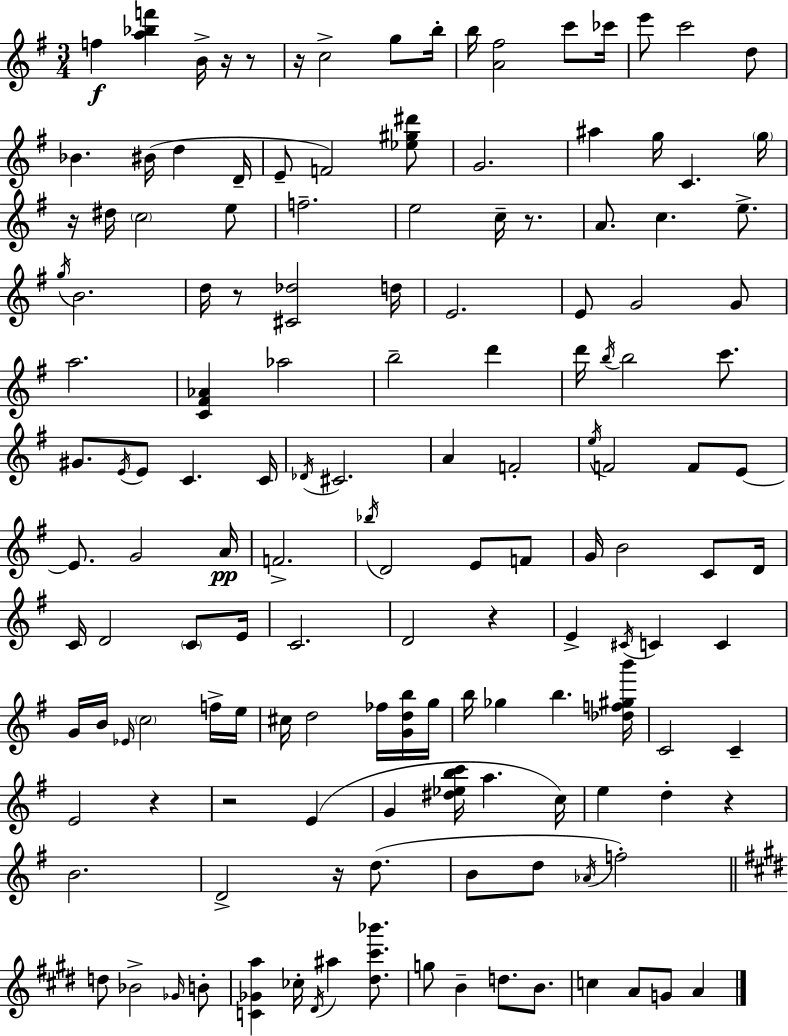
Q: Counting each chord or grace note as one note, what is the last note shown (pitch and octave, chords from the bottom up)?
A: A4